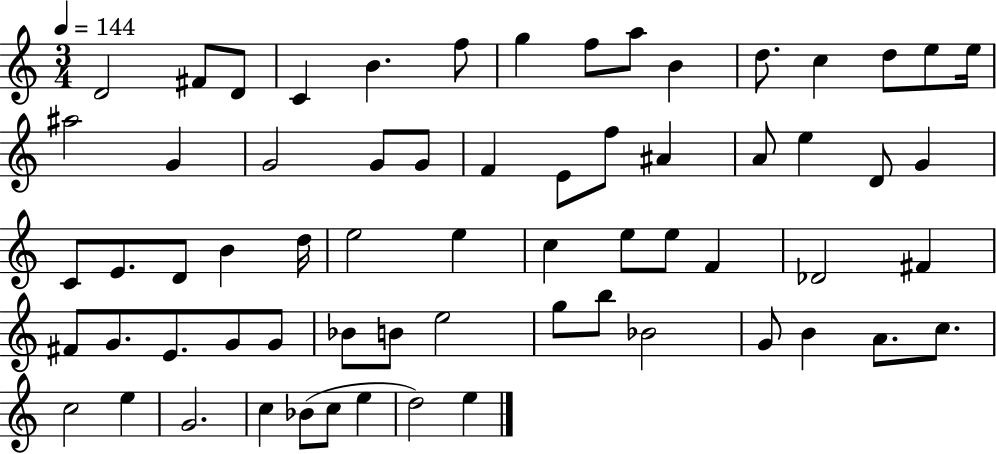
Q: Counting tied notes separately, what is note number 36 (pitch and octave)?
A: C5